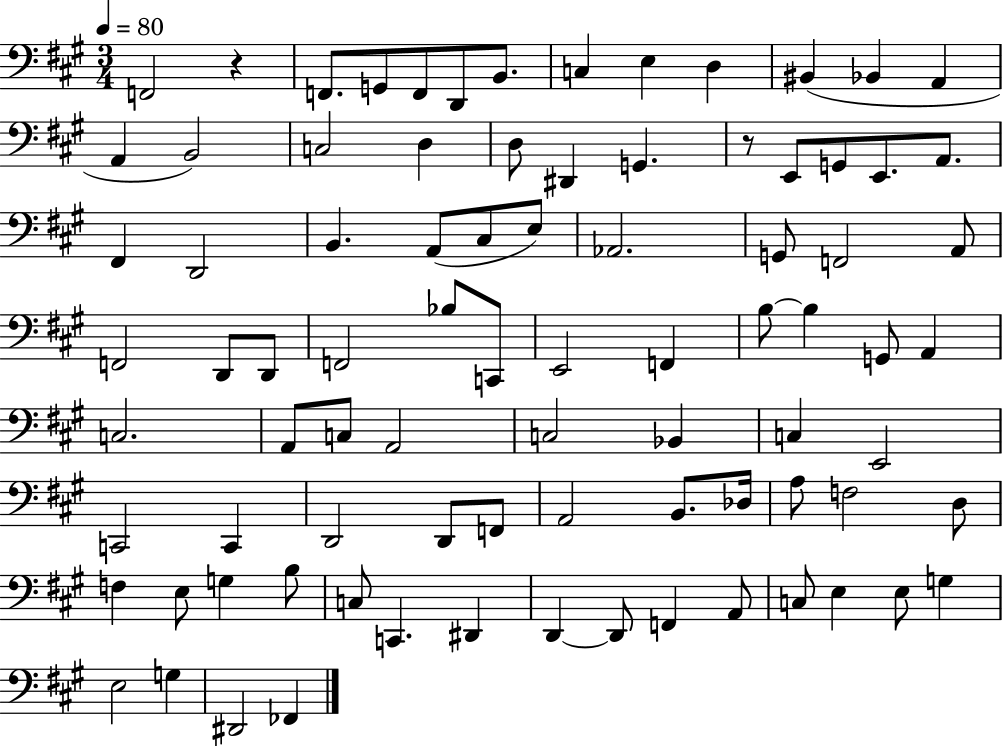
X:1
T:
M:3/4
L:1/8
Q:1/4=80
K:A clef=bass
=F,,4 z2 | =F,,3/2 =G,, =F,, D,, B,,3/2 | =C,2 E,2 D,2 | (^B,,2 _B,,2 A,,2 |
A,,2 B,,4) | =C,4 D,2 | D, ^D,,2 =G,,3 | z E,, =G,, E,,3/2 A,,3/2 |
F,,2 D,,4 | B,,3 (A,, C, E,) | _A,,6 | =G,, =F,,4 A,, |
=F,,4 D,, D,, | =F,,4 _B, =C,, | E,,4 =F,,2 | B,- B,2 =G,, A,,2 |
=C,6 | A,, =C, A,,4 | =C,4 _B,,2 | =C,2 E,,4 |
=C,,4 =C,,2 | D,,4 D,, =F,, | A,,4 B,,3/2 _D,/2 | A, =F,4 D, |
=F,2 E, =G,2 B, | =C, =C,,3 ^D,,2 | D,,2- D,, =F,,2 A,, | =C, E,2 E, =G,2 |
E,4 =G,2 | ^D,,4 _F,,2 |]